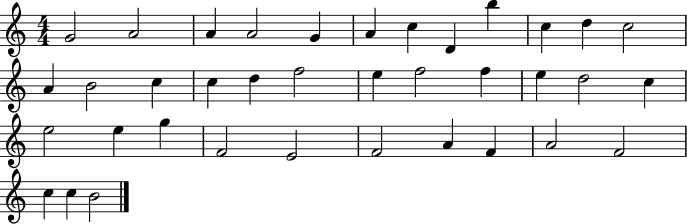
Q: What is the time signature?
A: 4/4